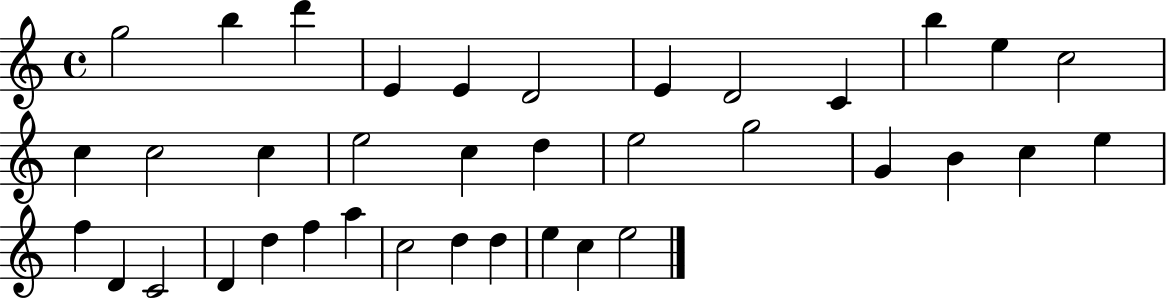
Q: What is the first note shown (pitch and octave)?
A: G5